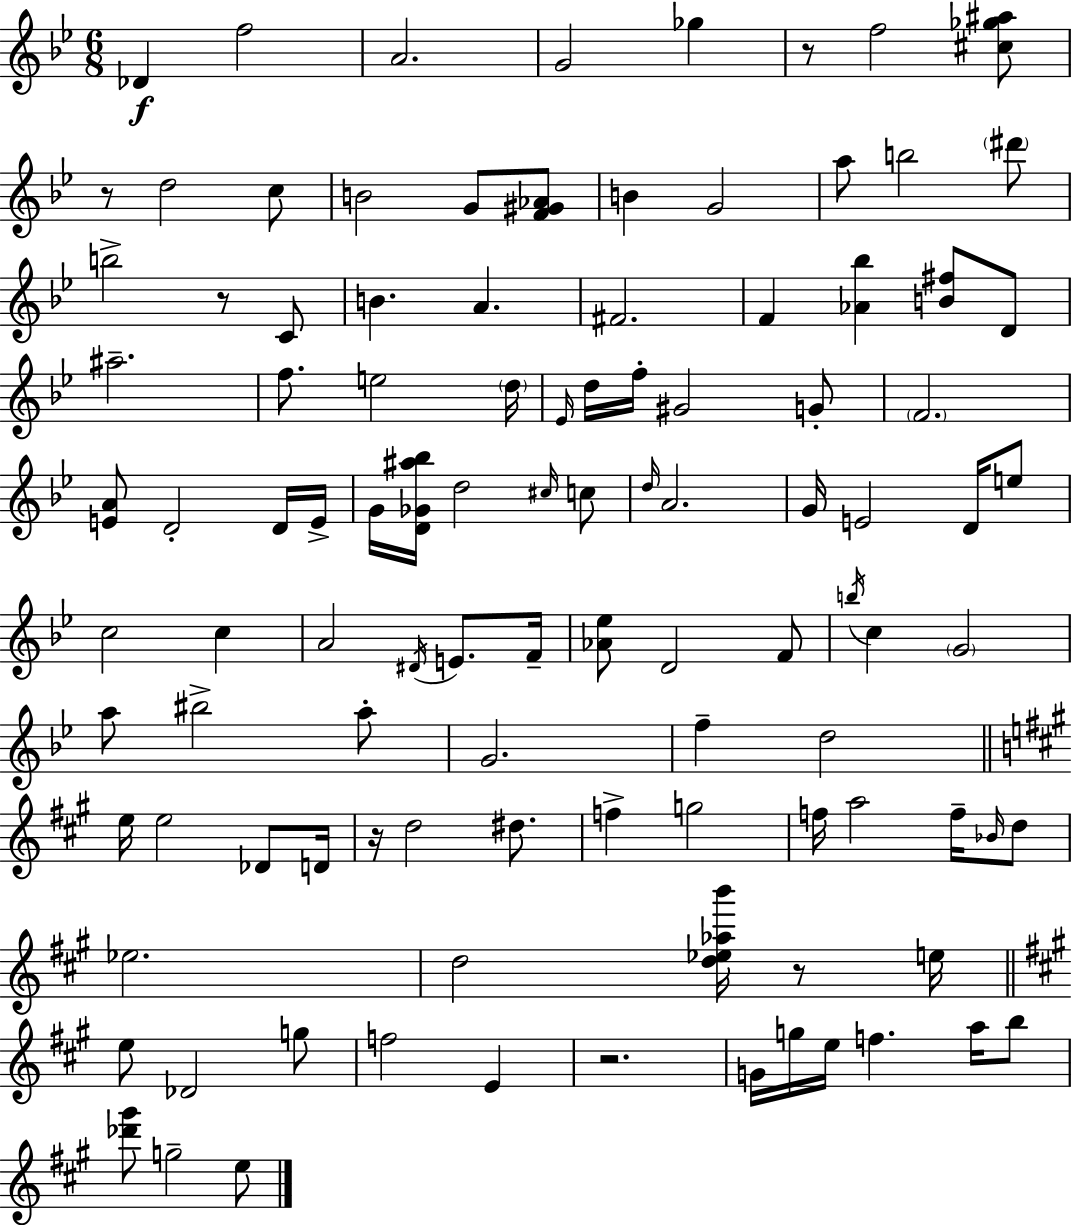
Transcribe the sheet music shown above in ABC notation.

X:1
T:
M:6/8
L:1/8
K:Gm
!f!_D2 f4 | A6 | G4 _g2 | z f4 [^c_g^a] |
z d4 c | =B4 G [F^G_A] | =B2 G4 | a =b4 ^d' |
!accent!=b4 z C | =B3 A3 | ^F6 | F2 [_Ab]2 [=B^f] D |
!tenuto!^a6 | f3/2 =e4 d/2 | {E/2} d/2 .f/2 ^G4 .=G | F6 |
[=EA] .D4 D/2 !accent!=E/2 | G/2 [D_G^ab]/2 d4 {^c/2} =c | {d/2} A6 | G/2 =E4 D/2 =e |
c4 c2 | A4 {/^D/2} =E3/2 !tenuto!F/2 | [_Ae] D4 F | {/=b/2} c2 G4 |
a !accent!^b4 .a | G6 | !tenuto!f2 d4 ||
K:A
e/2 e4 _D =D/2 | z/2 d4 ^d3/2 | !accent!=f2 =g4 | =f/2 a4 !tenuto!=f/2 {_B/2} d |
_e6 | d4 [d_e_ab']/2 z =e/2 ||
K:A
e _D4 =g | =f4 E2 | z6 | =G/2 =g/2 e/2 =f3 a/2 b |
[_d'g'] !tenuto!=g4 e |]